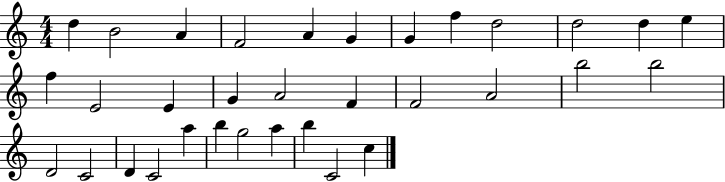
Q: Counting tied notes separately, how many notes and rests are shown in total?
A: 33